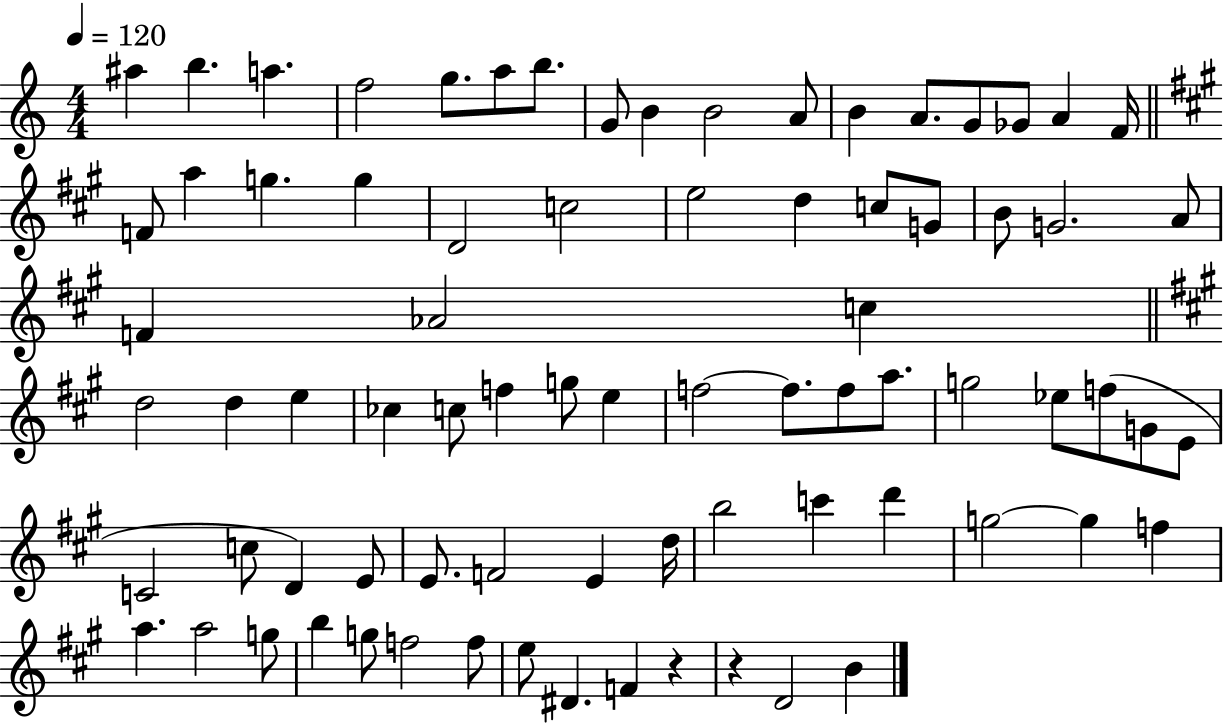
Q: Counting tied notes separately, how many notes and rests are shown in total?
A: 78